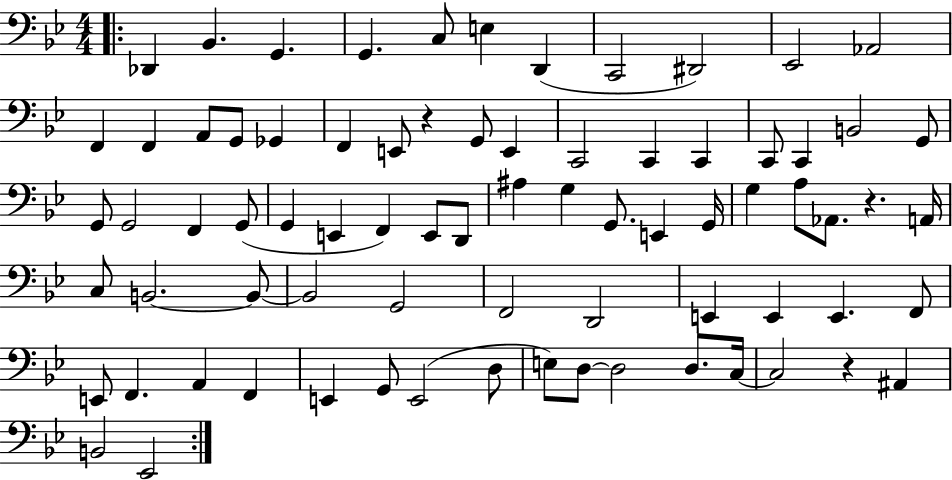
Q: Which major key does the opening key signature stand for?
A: Bb major